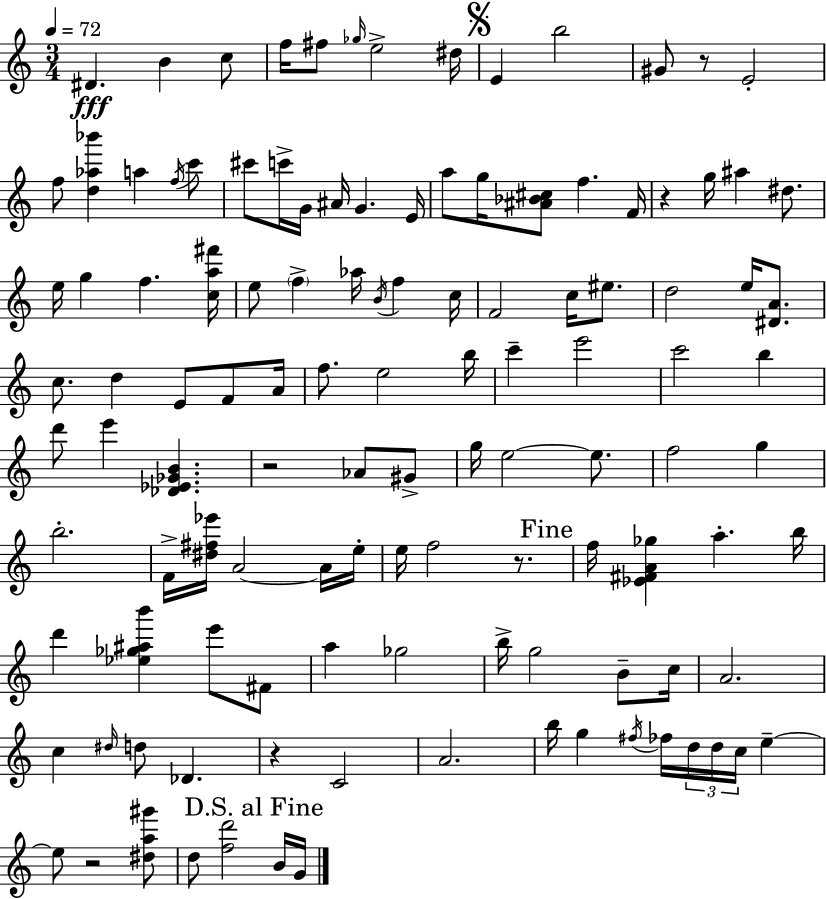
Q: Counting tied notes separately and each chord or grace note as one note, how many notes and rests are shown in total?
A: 118